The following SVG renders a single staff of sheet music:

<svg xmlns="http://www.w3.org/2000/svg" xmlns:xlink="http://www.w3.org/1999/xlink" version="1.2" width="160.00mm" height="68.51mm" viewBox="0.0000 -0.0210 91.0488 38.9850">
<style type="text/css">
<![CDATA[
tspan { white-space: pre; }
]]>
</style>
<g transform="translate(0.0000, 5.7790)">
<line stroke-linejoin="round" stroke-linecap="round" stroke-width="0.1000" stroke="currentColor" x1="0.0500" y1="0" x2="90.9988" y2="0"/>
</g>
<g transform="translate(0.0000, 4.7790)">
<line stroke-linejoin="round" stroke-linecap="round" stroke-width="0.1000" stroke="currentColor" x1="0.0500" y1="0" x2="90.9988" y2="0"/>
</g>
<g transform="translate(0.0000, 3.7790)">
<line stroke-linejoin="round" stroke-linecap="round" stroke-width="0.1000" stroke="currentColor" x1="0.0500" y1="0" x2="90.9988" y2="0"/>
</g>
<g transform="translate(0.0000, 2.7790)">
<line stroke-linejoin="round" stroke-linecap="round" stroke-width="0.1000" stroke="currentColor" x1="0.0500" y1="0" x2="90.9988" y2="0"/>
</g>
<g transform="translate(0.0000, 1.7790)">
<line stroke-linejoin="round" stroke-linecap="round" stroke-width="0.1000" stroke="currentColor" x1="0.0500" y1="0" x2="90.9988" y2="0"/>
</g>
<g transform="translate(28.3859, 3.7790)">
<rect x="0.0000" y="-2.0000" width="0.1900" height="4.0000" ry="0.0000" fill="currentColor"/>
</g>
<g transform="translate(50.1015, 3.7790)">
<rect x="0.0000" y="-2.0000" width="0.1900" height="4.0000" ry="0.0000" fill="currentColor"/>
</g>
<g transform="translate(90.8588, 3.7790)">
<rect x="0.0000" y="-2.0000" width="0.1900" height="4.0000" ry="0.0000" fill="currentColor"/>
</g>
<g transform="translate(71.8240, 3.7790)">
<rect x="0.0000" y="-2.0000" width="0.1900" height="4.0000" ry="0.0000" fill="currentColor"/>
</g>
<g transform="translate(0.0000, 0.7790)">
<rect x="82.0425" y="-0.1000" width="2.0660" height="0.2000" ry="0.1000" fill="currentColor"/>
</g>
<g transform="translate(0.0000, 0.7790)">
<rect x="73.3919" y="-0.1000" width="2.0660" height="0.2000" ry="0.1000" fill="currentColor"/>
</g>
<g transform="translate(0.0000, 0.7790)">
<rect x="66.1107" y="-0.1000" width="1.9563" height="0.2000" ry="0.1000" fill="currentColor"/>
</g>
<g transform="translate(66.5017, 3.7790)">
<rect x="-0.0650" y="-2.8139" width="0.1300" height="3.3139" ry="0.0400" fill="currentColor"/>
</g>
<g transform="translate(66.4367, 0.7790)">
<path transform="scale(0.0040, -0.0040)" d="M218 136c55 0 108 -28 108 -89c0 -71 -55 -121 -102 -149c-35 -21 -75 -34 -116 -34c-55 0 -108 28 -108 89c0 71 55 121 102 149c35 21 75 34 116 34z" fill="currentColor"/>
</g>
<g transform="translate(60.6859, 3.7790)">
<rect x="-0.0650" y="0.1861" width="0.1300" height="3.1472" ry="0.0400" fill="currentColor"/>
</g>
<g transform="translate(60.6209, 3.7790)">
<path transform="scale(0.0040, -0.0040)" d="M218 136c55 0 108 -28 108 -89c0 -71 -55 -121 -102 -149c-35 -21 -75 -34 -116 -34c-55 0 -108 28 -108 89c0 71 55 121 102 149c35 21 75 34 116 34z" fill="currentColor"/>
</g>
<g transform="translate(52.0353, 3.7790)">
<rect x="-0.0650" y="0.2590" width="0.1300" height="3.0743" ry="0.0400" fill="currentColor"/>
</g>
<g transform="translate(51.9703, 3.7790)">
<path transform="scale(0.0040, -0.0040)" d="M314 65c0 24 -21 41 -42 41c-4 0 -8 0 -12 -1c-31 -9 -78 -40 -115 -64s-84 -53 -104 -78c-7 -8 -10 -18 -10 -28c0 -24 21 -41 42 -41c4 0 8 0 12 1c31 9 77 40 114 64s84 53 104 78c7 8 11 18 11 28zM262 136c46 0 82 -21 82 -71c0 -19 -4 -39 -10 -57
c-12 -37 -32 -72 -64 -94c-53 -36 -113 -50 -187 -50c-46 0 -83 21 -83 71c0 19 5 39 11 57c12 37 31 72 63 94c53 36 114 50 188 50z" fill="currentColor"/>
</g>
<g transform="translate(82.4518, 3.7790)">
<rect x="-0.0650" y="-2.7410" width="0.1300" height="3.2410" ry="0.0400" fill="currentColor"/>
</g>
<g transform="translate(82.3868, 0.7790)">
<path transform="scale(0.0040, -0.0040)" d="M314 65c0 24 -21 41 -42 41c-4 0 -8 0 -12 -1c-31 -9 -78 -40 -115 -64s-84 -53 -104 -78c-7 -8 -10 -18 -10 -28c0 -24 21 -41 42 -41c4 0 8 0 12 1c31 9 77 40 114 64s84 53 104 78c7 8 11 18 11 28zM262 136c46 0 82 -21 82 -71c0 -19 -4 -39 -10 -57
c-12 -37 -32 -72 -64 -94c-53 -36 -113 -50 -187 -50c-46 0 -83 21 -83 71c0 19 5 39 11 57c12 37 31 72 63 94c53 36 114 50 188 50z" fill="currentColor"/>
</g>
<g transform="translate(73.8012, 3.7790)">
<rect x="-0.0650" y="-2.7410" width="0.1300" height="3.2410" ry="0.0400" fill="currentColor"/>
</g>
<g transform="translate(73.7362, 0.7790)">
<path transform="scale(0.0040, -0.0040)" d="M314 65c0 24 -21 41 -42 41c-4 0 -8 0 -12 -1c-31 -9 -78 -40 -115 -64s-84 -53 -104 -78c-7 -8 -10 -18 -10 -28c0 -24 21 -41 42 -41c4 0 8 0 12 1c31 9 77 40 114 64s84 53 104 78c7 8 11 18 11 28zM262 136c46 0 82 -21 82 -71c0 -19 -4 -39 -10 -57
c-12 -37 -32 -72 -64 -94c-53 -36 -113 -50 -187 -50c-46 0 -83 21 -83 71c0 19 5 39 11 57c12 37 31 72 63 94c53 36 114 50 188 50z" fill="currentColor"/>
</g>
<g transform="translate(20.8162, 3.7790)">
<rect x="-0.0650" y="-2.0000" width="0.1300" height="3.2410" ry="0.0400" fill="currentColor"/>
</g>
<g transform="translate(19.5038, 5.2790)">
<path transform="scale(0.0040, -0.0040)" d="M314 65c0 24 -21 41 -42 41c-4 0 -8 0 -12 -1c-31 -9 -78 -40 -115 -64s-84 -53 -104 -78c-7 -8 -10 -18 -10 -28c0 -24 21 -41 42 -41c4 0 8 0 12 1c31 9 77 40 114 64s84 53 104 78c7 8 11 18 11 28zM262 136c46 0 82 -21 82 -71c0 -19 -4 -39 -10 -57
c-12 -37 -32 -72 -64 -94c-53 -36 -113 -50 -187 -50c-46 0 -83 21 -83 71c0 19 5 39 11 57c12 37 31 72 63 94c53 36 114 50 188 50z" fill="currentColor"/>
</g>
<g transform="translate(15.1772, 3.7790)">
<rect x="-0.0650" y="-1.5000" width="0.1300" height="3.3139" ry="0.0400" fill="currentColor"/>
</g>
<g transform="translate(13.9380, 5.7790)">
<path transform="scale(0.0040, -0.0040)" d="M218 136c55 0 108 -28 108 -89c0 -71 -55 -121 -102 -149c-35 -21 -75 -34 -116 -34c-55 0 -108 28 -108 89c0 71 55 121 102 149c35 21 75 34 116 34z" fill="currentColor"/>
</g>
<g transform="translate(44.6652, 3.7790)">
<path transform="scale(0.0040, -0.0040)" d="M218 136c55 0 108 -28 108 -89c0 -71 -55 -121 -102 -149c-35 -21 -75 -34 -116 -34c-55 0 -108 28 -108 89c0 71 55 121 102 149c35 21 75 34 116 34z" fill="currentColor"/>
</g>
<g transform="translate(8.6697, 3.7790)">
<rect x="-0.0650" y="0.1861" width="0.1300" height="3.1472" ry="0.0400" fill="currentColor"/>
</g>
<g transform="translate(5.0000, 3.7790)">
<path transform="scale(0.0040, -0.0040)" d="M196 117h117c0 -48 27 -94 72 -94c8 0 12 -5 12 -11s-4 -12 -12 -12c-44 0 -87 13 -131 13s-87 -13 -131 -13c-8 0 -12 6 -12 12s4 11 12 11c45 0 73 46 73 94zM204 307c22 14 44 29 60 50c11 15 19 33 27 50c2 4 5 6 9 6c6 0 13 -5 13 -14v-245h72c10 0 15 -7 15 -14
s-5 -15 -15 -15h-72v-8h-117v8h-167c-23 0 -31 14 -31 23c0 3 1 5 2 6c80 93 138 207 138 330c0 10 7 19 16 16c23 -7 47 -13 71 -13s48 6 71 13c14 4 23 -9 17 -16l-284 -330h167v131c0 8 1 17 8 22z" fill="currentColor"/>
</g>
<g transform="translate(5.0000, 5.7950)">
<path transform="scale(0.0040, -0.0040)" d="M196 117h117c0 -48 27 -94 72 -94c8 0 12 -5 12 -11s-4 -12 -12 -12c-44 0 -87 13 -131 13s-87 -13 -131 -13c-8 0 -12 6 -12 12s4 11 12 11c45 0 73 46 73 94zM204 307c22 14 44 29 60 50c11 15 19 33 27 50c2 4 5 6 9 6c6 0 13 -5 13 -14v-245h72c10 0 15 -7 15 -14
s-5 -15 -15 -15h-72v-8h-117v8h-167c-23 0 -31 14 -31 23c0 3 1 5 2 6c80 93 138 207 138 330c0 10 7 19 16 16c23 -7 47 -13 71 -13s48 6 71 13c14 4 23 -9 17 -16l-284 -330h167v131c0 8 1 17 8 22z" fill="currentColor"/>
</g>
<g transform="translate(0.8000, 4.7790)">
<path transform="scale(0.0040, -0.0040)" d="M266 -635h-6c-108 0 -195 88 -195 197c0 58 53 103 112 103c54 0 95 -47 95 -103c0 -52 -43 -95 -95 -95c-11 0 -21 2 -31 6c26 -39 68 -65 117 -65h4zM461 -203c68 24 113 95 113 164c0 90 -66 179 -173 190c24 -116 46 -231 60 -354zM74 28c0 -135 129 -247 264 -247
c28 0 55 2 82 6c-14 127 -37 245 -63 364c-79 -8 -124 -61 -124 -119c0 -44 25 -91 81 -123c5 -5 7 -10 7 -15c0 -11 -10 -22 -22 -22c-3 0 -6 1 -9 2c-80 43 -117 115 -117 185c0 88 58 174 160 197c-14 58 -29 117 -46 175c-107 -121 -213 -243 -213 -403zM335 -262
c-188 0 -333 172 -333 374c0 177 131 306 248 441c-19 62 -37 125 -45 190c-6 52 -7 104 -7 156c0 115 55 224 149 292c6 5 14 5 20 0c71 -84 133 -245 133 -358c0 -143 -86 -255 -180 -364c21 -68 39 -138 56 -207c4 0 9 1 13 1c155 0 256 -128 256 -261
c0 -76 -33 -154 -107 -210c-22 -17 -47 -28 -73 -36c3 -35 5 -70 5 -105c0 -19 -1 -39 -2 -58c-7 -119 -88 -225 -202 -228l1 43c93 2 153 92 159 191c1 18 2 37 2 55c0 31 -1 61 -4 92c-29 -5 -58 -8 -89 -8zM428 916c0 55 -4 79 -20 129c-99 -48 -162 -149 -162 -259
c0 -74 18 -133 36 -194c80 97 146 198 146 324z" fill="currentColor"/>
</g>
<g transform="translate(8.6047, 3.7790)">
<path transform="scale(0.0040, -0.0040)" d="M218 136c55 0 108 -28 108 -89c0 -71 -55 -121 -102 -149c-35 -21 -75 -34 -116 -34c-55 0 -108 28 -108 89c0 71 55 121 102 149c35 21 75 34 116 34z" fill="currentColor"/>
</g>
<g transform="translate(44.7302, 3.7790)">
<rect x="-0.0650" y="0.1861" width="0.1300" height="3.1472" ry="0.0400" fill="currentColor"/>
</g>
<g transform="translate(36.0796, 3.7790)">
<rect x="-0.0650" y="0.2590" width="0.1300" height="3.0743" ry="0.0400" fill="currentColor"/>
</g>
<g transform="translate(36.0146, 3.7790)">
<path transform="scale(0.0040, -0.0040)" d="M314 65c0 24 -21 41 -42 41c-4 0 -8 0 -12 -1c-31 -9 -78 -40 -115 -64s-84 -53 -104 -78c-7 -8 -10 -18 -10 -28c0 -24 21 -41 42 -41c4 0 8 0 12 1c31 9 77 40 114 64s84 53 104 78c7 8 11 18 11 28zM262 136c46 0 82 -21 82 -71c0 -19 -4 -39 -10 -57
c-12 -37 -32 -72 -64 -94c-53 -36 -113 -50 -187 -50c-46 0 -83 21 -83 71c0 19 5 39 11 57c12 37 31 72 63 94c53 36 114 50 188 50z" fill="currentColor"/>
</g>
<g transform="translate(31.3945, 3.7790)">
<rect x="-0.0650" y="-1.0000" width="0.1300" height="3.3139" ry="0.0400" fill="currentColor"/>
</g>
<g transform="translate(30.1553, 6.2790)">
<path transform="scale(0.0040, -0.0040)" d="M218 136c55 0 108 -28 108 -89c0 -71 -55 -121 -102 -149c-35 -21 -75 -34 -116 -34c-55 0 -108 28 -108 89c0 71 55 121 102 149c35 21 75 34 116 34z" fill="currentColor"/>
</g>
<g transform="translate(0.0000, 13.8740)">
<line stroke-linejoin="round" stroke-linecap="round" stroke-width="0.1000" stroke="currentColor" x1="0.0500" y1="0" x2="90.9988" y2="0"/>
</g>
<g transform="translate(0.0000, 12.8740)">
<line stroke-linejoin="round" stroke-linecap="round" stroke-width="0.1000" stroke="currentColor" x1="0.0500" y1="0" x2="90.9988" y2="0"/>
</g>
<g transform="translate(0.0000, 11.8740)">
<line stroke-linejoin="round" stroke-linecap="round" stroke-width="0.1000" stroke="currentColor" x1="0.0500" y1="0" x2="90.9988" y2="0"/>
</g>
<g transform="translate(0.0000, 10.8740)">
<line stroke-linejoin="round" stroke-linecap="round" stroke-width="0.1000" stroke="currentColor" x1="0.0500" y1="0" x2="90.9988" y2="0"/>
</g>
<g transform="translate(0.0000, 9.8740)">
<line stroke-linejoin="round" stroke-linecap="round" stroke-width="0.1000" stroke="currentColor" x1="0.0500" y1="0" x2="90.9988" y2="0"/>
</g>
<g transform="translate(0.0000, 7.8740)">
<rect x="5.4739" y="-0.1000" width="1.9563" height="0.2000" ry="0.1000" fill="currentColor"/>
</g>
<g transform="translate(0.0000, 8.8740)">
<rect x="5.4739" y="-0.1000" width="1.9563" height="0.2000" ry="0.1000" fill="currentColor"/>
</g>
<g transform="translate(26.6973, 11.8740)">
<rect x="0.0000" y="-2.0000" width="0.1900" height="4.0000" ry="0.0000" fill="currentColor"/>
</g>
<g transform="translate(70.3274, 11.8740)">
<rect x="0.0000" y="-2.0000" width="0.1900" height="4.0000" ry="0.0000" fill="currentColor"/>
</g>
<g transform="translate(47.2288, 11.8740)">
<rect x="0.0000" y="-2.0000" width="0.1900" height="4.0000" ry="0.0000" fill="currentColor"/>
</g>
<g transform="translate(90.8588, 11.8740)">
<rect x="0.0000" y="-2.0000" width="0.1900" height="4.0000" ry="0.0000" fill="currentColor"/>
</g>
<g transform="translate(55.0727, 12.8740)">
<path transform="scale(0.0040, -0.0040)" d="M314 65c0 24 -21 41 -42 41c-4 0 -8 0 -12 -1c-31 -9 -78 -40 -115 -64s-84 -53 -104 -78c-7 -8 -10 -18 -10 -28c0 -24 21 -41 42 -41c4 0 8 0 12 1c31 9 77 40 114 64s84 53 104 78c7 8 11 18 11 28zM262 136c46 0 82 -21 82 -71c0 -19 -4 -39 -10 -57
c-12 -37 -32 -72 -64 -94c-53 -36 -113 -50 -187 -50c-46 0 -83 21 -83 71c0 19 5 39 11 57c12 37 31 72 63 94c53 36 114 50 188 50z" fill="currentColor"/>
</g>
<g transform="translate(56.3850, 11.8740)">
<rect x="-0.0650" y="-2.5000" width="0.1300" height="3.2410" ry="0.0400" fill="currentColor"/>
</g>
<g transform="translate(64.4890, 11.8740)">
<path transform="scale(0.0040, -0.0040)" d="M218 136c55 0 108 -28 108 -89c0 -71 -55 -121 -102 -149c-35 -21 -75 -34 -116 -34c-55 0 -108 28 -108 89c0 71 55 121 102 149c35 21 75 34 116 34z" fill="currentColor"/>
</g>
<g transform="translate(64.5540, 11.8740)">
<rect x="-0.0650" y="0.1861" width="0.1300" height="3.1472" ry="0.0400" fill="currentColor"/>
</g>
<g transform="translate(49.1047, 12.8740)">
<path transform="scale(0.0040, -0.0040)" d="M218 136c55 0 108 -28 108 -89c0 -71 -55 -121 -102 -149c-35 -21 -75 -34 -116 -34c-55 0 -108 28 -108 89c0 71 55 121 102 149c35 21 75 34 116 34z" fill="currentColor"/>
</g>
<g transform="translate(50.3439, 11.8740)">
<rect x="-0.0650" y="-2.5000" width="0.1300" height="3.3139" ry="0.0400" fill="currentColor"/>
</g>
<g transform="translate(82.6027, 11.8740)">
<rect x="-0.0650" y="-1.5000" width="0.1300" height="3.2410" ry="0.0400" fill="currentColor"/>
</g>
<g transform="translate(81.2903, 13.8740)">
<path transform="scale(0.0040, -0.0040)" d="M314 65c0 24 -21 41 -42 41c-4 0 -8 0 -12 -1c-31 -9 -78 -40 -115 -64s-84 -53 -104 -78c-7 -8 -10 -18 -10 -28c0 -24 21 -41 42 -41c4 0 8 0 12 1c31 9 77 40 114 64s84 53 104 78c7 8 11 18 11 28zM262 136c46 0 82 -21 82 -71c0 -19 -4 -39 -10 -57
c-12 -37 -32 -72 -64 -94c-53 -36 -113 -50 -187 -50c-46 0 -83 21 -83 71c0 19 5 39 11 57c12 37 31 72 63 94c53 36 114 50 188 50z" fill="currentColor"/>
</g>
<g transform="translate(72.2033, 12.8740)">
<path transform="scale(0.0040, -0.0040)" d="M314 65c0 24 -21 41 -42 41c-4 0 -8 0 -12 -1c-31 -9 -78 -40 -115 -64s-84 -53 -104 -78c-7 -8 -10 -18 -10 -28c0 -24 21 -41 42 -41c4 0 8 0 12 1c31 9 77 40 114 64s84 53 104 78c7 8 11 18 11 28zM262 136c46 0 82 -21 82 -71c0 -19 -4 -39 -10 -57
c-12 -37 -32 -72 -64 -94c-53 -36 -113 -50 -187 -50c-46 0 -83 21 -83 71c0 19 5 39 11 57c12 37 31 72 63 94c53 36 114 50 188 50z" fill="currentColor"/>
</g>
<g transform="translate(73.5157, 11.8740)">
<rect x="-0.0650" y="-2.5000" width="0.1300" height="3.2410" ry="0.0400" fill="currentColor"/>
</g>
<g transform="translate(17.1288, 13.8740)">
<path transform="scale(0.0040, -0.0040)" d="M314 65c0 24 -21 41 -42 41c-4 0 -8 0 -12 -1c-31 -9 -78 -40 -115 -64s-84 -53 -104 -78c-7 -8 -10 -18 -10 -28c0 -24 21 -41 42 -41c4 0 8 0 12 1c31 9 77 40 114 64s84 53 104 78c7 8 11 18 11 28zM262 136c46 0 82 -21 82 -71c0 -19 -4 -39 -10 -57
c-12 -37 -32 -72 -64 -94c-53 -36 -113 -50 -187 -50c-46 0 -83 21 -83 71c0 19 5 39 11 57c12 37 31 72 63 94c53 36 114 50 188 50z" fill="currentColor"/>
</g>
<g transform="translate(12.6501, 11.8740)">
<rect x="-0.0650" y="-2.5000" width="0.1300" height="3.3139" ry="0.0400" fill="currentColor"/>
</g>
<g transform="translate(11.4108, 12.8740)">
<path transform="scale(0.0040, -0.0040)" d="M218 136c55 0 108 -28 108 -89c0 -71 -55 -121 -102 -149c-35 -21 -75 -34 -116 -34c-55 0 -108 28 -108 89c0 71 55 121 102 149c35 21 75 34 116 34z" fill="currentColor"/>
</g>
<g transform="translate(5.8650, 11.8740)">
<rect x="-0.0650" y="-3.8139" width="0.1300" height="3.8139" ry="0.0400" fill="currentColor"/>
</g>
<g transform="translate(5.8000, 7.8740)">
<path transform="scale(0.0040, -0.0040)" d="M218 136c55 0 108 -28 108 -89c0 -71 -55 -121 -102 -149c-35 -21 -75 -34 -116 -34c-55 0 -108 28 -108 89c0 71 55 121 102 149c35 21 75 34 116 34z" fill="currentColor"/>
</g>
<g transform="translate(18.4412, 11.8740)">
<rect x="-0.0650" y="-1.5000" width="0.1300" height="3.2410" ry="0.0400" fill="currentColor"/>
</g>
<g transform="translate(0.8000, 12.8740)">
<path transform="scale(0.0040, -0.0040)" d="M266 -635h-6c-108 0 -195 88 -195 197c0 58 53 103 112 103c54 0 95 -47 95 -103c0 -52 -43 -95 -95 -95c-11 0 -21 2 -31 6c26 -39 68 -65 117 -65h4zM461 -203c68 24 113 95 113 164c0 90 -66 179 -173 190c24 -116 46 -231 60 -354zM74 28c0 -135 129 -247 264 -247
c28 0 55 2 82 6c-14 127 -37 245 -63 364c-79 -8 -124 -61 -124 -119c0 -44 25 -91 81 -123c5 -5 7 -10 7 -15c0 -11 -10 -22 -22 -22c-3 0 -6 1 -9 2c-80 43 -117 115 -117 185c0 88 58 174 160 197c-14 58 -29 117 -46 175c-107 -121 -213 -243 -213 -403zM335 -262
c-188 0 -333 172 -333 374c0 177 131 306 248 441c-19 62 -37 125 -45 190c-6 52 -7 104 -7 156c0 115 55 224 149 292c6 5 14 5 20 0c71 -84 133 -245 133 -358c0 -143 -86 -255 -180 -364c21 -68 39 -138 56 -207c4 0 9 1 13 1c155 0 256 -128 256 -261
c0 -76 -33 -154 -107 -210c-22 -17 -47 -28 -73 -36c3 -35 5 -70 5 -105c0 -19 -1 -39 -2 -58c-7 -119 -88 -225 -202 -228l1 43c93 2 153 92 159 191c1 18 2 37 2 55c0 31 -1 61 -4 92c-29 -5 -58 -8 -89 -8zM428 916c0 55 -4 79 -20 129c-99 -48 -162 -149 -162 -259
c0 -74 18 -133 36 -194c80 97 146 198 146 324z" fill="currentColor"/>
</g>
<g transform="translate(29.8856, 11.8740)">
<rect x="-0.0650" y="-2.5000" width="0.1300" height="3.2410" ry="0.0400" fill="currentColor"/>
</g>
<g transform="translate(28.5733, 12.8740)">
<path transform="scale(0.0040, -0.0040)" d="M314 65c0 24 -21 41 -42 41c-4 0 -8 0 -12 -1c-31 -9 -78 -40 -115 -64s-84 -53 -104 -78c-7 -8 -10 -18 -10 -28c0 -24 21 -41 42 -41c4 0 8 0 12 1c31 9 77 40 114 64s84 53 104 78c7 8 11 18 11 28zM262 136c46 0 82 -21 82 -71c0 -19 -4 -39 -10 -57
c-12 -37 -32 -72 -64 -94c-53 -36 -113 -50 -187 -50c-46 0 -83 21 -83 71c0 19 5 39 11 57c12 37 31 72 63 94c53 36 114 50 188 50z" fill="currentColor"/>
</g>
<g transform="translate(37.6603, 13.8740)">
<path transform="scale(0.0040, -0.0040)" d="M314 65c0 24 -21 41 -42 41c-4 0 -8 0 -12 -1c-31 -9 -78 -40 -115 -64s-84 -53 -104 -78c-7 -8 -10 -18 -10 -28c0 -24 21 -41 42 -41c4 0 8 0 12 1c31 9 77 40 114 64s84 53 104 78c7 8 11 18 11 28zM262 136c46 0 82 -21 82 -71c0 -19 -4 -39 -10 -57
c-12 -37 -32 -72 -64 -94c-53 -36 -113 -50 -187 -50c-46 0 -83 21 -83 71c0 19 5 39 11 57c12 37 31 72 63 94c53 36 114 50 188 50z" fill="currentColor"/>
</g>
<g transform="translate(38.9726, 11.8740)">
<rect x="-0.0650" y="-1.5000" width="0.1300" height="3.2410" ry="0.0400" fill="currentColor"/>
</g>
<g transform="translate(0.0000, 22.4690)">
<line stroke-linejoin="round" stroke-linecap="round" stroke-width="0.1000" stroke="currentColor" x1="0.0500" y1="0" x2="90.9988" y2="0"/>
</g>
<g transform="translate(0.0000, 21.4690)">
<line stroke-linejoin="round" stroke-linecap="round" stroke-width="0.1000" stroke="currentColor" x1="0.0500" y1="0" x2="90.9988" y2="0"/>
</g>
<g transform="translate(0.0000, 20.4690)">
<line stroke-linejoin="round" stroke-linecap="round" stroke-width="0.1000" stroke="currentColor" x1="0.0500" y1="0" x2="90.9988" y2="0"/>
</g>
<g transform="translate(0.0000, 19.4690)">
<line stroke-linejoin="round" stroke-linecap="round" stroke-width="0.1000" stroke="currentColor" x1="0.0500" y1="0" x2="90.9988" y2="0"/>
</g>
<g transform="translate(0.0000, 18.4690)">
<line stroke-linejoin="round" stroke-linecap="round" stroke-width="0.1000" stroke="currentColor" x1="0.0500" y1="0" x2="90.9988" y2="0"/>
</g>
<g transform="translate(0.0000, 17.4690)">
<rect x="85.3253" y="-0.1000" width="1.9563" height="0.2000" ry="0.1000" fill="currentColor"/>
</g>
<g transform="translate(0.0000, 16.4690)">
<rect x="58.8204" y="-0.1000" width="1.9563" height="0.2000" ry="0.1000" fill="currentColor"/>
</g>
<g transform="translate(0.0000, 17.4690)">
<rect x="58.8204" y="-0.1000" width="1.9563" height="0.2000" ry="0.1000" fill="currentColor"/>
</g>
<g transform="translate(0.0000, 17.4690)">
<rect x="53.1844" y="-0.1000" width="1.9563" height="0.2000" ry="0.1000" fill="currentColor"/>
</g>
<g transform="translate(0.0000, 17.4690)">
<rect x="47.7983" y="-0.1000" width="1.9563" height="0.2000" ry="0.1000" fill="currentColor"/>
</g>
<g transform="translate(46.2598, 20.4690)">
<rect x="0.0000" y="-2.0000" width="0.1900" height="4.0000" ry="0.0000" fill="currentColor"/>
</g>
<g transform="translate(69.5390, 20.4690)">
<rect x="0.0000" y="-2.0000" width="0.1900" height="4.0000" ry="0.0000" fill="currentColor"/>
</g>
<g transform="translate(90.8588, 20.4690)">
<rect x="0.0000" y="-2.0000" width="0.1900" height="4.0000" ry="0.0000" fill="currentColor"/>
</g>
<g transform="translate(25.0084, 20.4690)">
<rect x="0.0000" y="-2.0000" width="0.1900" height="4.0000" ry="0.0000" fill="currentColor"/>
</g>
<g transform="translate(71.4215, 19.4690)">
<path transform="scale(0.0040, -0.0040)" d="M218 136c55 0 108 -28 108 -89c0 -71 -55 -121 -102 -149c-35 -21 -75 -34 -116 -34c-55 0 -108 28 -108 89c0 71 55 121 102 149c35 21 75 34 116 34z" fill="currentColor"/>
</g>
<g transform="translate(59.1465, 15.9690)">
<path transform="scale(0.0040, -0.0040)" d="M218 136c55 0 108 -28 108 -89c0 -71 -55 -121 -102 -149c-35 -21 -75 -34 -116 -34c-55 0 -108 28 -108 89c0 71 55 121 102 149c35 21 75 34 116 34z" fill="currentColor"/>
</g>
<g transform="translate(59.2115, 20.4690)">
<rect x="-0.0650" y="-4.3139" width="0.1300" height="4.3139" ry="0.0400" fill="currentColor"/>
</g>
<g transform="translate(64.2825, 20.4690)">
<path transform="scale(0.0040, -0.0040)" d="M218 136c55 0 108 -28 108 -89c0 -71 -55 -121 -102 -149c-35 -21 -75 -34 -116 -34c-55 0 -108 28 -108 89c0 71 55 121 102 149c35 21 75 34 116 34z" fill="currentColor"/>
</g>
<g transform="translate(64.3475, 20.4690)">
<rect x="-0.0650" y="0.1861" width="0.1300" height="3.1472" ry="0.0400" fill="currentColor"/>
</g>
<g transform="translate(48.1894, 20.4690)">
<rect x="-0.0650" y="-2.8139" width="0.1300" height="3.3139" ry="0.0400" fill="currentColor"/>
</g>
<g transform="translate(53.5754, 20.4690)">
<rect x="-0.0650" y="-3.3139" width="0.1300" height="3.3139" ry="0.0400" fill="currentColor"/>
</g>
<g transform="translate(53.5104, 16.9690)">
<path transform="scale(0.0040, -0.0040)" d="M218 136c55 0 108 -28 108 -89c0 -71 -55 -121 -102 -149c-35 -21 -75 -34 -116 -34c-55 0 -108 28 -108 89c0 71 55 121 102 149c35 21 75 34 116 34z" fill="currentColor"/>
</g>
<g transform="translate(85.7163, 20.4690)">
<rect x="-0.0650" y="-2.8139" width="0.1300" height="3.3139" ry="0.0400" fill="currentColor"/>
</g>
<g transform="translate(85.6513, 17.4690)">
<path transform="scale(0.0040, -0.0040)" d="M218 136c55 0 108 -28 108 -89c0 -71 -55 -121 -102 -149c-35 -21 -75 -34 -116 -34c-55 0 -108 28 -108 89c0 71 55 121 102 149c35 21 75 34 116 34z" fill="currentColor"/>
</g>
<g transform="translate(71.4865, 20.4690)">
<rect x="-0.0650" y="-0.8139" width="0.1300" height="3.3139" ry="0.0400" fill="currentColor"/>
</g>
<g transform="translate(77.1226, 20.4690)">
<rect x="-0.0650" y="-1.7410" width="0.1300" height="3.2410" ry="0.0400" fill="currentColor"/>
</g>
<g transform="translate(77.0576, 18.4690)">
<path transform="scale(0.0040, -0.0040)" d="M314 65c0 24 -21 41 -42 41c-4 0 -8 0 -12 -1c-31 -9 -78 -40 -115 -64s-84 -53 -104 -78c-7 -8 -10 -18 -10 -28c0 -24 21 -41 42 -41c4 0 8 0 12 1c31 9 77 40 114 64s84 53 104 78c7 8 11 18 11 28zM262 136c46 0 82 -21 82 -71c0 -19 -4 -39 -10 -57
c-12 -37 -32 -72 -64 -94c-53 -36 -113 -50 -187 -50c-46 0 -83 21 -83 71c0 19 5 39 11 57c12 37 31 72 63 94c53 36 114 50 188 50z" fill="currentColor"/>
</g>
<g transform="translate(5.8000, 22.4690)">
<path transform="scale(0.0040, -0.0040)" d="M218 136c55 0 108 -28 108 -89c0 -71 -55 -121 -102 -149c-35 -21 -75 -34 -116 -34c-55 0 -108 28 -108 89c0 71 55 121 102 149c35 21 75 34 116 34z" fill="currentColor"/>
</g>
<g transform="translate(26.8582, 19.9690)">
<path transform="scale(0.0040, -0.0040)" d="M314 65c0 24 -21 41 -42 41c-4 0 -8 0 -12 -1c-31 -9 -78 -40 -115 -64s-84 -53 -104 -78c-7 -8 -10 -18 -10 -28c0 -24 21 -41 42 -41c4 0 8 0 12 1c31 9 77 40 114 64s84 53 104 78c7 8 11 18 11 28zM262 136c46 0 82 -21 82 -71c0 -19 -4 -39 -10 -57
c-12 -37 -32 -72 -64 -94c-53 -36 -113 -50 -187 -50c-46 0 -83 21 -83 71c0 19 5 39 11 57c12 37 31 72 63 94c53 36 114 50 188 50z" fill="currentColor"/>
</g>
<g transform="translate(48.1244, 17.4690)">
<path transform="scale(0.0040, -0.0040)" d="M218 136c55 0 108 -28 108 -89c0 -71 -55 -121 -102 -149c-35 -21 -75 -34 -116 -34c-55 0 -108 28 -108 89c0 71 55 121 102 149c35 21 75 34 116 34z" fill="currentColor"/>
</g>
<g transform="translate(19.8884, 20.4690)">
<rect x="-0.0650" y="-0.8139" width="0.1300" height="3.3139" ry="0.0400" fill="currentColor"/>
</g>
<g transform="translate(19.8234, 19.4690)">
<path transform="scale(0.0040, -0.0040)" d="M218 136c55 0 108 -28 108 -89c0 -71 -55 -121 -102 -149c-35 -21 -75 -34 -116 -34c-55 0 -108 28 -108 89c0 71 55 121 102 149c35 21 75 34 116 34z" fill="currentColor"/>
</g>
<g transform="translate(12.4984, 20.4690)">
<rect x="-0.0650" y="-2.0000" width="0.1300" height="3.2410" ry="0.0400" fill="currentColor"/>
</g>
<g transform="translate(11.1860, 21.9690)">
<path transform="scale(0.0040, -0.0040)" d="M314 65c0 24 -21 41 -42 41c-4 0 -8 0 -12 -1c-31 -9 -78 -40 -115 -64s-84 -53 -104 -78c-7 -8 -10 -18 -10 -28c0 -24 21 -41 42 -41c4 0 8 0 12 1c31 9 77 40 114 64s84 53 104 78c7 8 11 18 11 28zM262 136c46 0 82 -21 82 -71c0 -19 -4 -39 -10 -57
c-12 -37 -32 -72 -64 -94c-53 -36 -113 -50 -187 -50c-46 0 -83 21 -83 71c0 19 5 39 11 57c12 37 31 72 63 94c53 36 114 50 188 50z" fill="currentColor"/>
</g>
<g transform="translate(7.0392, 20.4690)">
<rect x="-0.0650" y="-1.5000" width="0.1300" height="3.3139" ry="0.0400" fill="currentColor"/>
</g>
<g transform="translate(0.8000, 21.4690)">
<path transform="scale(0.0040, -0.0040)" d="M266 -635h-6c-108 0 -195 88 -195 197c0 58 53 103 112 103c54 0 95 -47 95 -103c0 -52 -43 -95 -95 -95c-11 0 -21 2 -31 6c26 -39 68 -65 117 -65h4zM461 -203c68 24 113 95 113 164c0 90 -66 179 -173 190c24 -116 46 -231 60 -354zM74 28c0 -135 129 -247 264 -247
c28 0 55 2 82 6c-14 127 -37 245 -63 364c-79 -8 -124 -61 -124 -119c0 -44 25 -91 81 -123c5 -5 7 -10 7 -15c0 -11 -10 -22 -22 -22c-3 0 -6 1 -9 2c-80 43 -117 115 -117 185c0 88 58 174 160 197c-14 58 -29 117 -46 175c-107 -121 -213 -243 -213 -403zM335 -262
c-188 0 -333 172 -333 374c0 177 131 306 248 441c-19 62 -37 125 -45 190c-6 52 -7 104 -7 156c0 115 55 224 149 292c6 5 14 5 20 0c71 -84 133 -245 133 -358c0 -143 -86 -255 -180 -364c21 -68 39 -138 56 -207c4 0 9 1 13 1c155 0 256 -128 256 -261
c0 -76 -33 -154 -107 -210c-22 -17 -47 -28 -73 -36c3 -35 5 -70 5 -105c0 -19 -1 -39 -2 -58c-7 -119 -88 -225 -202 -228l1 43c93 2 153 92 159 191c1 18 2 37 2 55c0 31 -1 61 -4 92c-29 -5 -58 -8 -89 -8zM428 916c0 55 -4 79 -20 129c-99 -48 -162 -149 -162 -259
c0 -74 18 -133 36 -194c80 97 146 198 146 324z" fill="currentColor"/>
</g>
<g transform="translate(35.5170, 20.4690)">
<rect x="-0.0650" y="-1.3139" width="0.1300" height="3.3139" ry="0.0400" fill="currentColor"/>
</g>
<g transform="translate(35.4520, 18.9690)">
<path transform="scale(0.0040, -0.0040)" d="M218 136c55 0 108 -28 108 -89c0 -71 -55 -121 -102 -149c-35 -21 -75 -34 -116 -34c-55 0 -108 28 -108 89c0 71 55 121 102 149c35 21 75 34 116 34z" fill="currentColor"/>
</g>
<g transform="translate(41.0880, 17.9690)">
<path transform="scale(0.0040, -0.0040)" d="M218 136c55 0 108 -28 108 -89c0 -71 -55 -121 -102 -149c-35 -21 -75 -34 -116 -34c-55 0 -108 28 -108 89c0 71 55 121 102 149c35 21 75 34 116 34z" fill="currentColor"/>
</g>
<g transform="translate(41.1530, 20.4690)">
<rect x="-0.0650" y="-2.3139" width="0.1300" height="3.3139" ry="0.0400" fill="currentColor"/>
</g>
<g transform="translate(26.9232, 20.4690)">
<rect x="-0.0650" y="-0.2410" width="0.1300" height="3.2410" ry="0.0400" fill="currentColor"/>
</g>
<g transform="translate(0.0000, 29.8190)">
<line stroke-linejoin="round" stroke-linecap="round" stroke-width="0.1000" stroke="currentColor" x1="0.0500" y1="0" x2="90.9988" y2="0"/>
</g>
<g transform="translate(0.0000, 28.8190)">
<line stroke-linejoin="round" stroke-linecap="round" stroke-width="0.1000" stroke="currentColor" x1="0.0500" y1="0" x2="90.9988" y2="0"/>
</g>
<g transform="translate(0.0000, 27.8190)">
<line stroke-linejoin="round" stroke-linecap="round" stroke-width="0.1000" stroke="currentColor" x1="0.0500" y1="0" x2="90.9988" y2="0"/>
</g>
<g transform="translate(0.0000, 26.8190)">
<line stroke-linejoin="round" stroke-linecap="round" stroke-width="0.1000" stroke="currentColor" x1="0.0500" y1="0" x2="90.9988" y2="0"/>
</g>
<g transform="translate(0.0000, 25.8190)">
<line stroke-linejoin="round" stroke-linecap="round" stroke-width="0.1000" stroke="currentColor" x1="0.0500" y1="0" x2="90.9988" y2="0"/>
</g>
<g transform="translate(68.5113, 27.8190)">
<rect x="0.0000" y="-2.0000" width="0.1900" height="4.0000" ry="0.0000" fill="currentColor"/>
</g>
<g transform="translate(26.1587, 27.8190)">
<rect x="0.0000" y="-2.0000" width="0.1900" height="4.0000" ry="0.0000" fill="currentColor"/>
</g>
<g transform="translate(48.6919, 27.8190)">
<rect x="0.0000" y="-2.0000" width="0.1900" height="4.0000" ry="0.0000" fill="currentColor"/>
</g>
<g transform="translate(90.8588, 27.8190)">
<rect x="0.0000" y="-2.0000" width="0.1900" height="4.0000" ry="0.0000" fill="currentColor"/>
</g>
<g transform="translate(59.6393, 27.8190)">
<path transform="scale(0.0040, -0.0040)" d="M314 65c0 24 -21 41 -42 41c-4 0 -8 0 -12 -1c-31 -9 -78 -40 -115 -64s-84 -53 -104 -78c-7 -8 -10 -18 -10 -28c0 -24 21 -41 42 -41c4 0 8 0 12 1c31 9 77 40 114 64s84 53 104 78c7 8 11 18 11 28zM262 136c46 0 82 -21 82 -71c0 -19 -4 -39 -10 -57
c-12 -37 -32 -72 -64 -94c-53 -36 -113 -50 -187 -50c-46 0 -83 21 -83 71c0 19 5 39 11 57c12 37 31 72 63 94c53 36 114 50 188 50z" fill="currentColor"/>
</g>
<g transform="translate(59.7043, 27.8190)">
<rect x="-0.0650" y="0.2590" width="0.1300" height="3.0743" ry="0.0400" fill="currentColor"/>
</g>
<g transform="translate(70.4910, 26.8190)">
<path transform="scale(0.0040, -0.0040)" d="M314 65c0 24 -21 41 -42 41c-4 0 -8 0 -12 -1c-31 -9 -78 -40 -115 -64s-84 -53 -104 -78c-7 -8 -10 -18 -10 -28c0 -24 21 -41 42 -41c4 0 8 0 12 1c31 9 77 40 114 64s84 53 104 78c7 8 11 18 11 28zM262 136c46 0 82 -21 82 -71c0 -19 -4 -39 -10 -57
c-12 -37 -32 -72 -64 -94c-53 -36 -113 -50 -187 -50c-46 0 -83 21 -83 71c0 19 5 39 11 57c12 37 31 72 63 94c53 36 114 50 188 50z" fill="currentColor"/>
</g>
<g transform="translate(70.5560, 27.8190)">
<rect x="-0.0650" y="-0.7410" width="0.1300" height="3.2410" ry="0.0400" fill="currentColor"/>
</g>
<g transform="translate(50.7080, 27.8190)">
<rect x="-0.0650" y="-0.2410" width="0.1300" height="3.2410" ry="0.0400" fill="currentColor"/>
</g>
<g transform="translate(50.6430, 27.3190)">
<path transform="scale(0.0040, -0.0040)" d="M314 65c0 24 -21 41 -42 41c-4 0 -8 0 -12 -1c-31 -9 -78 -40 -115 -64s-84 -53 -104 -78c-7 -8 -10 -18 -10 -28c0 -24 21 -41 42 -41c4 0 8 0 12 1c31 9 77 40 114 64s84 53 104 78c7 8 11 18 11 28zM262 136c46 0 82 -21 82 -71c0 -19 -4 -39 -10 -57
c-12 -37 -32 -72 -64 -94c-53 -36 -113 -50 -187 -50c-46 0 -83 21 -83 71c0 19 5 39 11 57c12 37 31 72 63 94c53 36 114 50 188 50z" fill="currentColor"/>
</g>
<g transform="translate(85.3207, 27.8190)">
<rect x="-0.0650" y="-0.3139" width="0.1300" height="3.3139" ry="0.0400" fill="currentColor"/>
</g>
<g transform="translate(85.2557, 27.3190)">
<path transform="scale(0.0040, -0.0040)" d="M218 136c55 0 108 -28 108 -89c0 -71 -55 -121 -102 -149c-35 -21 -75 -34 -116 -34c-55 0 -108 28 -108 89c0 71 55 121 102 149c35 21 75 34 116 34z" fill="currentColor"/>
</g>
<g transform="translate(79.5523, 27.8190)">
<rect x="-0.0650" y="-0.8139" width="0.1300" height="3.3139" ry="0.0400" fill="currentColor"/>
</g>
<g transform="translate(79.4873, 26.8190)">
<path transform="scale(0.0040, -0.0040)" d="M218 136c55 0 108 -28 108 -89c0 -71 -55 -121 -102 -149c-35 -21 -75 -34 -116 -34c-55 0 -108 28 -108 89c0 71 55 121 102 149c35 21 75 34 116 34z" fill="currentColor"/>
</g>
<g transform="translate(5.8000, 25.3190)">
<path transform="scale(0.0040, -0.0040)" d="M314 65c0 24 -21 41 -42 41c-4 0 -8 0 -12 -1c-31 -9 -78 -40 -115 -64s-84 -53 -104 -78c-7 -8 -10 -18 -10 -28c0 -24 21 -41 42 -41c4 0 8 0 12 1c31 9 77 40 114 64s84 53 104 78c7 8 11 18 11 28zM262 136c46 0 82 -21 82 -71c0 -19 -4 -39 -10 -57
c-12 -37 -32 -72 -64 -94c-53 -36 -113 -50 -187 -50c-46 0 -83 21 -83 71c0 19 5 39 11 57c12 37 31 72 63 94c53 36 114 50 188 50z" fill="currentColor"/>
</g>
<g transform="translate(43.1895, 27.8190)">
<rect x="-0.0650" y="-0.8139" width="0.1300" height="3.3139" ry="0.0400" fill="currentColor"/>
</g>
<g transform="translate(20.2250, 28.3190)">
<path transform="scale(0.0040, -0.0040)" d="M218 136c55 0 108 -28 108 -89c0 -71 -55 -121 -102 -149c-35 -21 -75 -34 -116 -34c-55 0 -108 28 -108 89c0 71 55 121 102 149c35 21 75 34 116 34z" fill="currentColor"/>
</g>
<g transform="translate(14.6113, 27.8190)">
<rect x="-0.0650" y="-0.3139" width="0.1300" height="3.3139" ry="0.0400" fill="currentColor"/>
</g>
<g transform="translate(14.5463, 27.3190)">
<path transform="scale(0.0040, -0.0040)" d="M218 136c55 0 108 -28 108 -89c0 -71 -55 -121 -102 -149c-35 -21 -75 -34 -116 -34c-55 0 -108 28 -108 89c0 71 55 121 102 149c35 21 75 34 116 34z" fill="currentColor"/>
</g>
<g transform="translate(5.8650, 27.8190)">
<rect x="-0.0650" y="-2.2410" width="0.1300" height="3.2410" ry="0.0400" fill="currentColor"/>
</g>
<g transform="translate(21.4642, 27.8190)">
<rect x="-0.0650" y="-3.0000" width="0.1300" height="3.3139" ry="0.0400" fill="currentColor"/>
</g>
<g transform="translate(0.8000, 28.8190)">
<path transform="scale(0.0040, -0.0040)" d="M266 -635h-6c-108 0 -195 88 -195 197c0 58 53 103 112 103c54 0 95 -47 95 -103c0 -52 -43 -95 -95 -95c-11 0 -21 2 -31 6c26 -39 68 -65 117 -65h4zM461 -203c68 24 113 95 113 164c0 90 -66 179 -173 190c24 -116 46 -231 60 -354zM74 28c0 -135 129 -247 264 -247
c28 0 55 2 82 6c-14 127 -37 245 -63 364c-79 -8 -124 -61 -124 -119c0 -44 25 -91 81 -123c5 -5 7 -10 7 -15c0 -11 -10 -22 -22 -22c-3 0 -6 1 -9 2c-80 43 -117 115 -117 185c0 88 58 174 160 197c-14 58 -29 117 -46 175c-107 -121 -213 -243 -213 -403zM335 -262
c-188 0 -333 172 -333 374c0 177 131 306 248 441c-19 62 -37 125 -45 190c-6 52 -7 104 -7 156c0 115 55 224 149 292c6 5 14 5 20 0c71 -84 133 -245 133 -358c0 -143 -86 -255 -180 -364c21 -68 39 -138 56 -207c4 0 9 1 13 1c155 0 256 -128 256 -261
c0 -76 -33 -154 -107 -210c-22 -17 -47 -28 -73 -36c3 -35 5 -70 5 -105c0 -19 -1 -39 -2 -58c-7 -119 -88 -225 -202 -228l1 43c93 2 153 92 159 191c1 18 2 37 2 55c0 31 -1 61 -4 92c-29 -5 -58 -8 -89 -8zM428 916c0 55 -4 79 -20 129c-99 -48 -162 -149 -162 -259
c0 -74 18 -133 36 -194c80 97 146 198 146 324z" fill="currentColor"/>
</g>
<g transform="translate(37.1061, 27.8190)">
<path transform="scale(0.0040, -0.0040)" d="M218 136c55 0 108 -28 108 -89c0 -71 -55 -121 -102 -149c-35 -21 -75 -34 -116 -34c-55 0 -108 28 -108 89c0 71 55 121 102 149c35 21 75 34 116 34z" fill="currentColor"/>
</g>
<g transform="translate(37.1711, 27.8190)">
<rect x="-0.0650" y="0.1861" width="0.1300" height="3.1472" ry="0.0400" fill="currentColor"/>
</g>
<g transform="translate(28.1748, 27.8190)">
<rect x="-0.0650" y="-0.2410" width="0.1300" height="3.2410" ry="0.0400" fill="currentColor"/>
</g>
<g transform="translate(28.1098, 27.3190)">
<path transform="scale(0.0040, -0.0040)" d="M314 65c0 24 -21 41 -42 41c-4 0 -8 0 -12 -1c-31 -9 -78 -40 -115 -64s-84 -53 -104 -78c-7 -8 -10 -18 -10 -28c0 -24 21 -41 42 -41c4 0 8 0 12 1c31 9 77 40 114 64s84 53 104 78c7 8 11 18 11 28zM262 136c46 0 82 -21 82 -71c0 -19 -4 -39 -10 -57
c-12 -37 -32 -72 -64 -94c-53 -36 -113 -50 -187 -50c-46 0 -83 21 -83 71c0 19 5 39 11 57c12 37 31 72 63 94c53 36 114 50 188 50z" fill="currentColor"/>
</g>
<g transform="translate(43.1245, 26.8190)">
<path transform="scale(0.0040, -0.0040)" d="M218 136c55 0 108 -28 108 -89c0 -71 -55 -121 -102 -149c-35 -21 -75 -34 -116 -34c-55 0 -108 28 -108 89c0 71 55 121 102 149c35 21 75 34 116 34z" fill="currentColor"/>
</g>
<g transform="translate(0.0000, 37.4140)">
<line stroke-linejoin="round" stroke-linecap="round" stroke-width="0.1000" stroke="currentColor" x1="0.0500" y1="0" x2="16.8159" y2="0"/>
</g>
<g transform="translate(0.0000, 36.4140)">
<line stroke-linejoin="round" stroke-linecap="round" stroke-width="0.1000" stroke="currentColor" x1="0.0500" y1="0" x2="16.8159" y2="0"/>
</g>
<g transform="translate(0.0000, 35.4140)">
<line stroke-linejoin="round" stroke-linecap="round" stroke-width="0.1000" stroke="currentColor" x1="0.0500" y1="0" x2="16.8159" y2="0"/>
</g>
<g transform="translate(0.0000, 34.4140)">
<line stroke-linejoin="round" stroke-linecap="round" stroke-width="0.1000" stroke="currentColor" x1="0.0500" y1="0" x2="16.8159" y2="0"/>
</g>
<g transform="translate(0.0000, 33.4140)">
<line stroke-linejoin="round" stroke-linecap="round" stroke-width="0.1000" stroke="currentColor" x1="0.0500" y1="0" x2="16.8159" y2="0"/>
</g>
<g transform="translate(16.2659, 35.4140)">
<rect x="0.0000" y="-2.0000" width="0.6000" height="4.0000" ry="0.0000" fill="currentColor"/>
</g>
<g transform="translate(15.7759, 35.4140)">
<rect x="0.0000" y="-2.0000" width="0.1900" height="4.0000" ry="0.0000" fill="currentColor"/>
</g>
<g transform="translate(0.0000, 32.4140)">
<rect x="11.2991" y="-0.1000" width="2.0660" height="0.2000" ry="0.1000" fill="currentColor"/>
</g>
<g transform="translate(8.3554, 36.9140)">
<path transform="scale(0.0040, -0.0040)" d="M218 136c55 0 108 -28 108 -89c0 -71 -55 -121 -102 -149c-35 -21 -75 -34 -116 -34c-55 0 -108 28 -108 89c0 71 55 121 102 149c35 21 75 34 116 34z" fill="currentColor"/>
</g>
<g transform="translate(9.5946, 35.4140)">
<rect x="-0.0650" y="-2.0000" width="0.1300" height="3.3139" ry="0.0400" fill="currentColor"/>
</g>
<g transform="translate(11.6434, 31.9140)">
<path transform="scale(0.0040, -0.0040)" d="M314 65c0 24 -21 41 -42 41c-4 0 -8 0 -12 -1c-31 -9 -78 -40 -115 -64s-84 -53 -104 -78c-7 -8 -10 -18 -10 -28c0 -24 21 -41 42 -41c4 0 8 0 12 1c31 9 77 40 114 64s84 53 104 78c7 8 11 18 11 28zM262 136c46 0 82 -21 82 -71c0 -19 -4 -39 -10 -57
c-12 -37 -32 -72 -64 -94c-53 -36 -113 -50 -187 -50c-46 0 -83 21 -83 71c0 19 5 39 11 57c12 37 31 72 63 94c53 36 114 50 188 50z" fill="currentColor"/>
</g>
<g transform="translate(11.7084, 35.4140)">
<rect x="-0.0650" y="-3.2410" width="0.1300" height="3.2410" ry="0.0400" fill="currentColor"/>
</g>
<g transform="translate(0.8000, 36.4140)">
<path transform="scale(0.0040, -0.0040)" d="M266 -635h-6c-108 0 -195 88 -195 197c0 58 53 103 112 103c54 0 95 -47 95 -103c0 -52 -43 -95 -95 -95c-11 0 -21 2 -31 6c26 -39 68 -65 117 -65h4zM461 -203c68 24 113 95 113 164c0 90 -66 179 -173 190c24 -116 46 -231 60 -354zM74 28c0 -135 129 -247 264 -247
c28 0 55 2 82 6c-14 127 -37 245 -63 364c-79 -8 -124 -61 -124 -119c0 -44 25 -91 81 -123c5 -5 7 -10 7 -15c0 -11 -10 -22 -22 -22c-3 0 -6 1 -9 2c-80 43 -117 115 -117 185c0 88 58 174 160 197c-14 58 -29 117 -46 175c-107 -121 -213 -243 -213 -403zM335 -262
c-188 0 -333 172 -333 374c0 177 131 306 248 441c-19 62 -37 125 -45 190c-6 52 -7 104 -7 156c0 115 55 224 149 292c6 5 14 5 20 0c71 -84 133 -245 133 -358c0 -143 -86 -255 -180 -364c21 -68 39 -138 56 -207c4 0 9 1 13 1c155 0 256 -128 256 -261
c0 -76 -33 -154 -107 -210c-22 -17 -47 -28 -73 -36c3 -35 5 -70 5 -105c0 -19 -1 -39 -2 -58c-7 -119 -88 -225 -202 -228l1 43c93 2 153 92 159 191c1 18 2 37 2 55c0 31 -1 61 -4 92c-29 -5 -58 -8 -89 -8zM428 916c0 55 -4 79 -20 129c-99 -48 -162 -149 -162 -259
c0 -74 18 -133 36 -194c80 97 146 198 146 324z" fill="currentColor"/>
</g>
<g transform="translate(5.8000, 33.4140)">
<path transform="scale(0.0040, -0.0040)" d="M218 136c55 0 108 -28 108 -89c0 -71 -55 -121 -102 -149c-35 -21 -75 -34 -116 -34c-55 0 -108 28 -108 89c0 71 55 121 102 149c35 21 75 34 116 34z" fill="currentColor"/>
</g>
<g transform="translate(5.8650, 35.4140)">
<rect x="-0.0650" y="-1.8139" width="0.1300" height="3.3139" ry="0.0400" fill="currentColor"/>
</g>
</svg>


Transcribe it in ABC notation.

X:1
T:
M:4/4
L:1/8
K:C
B2 E2 F4 | D2 B4 B2 | B4 B2 a2 | a4 a4 |
c'2 G2 E4 | G4 E4 | G2 G4 B2 | G4 E4 |
E2 F4 d2 | c4 e2 g2 | a2 b2 d'2 B2 | d2 f4 a2 |
g4 c2 A2 | c4 B2 d2 | c4 B4 | d4 d2 c2 |
f2 F2 b4 |]